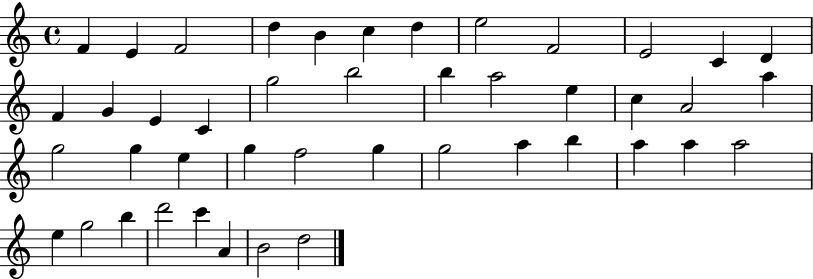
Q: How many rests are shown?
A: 0